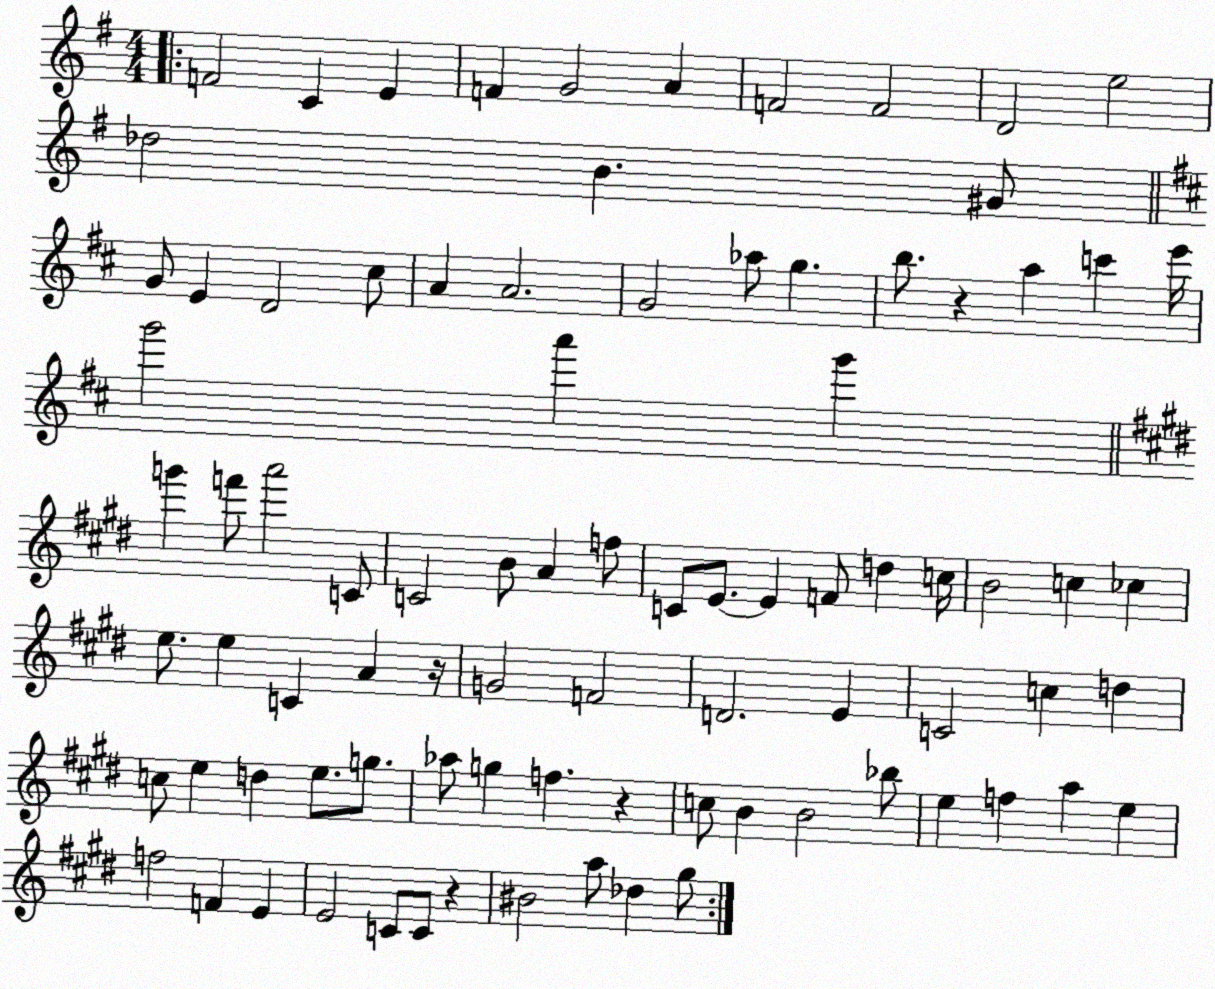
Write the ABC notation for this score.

X:1
T:
M:4/4
L:1/8
K:G
|: =F4 C2 E2 | =F2 G4 A2 | =F4 =F4 | D4 e4 |
_d4 B3 ^G ||
K:Bm
G E2 D4 c | A2 A6 | G4 _a g3 | b3/2 z2 a2 =c'2 e'/2 |
g'4 a'2 g'2 ||
K:E
=g'2 =f' a'4 =C | =C4 B A2 =f | =C E3/2- E2 =F =d2 =c/2 | B4 =c2 _c2 |
e3/2 e2 =C2 A2 z/2 | =G4 =F4 | =D6 E2 | =C4 =c2 =d2 |
=c e2 =d2 e3/2 =g3/2 | _a =g2 =f3 z2 | =c B2 B4 _b | e2 =f2 a2 e2 |
=f4 =F2 E2 | E4 =C =C z2 | ^B4 a _d2 g :|